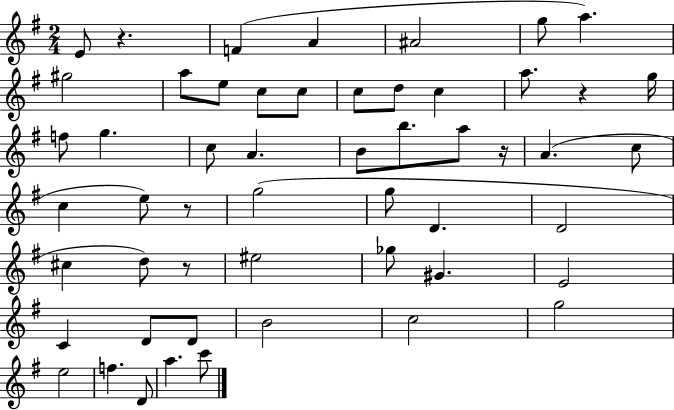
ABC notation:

X:1
T:
M:2/4
L:1/8
K:G
E z3 | (=F2 A2 | ^A4 | g a3) |
^g4 | a e c c | c d c2 | a3/2 z2 g/2 |
=f g3 | c A3 | B b3/2 a z/2 | (A3 c |
c2 e) z | (g4 | g D3 | D4 |
^c2 d) z | ^e4 | _g ^G3 | E4 |
C2 D D | B4 | c4 | g4 |
e4 | =f3 D | a3 c' |]